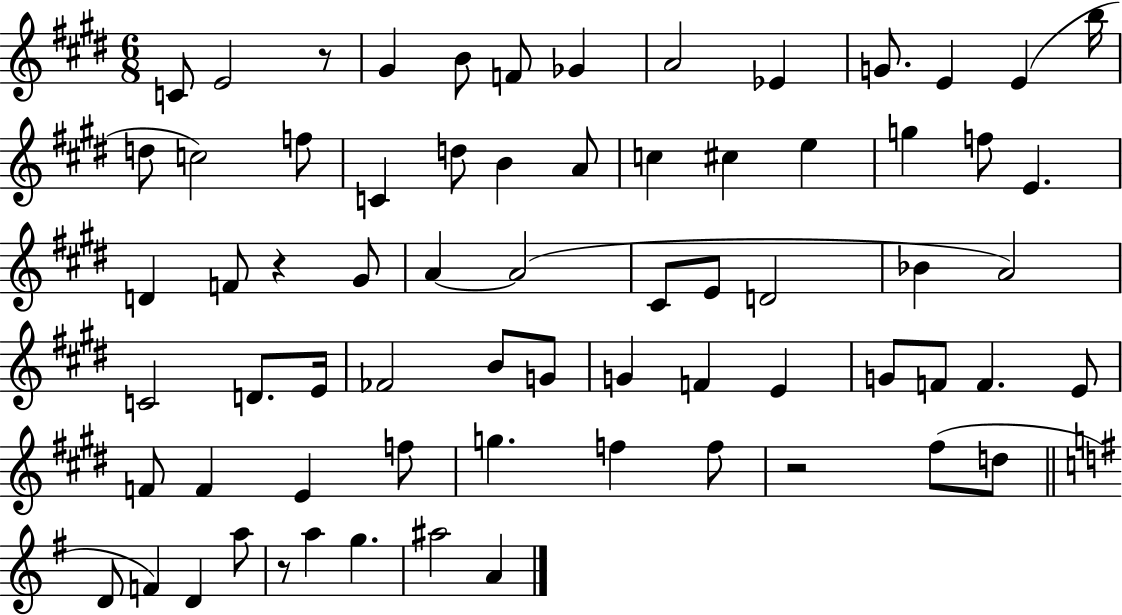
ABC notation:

X:1
T:
M:6/8
L:1/8
K:E
=C E4 z | G2 B =F _G2 | A4 _E2 | =G3/2 E2 (E2 b/2 |
=d =c4) =f | =C2 =d B2 A | =c2 ^c2 e2 | =g2 =f E3 |
=D2 =F z2 G | A2- (A4 | C E =D4 | _B2 A4) |
=C4 =D3/2 E/2 | _F4 B =G | =G2 =F2 E2 | =G =F =F3 E |
=F =F2 E2 =f | =g3 =f2 =f | z4 (f =d ||
K:G
D =F2) D2 a | z a2 g3 | ^a4 =A2 |]